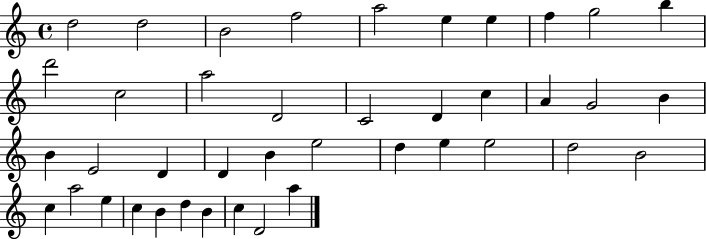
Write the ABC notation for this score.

X:1
T:
M:C
L:1/8
K:C
d4 d4 | B4 f4 | a4 e2 e2 | f2 g4 b2 |
d'4 c4 | a4 D4 | C4 D2 c2 | A2 G4 B2 |
B2 E4 D2 | D2 B2 e4 | d2 e2 e4 | d4 B4 |
c2 a4 e2 | c2 B2 d2 B2 | c2 D4 a2 |]